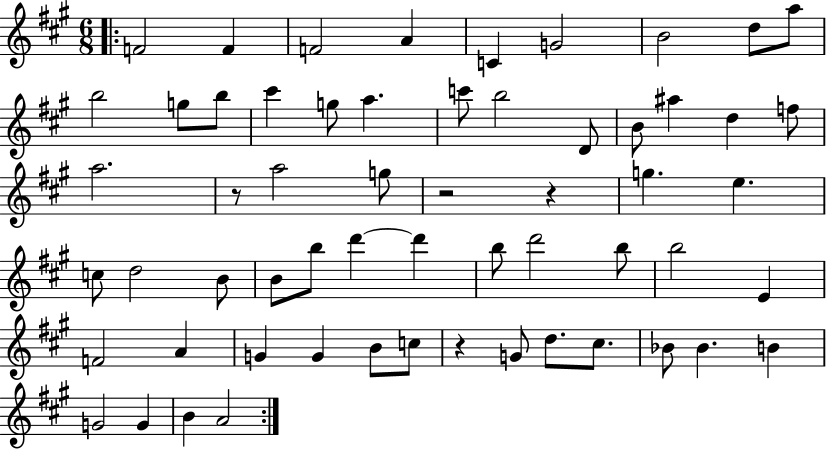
X:1
T:
M:6/8
L:1/8
K:A
|: =F4 =F2 | =F4 A2 | =C2 =G4 | B4 d a |
b4 =g b | c'2 =g a3 | =c' b4 D | B ^a2 d2 =f |
a6 | z a4 =g | z4 z2 | =g3 e3 |
=c d4 B | B b d'2- d'2 | b d'4 b | b4 E2 |
=F4 A2 | =G2 =G2 B =c | z2 =G d3/2 c3/2 | _B _B3 =B2 |
=G4 =G2 | B2 A4 :|